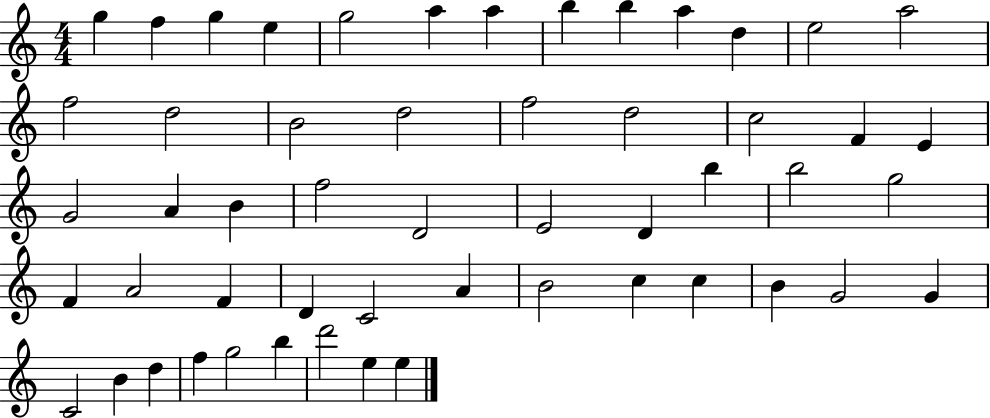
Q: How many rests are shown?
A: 0